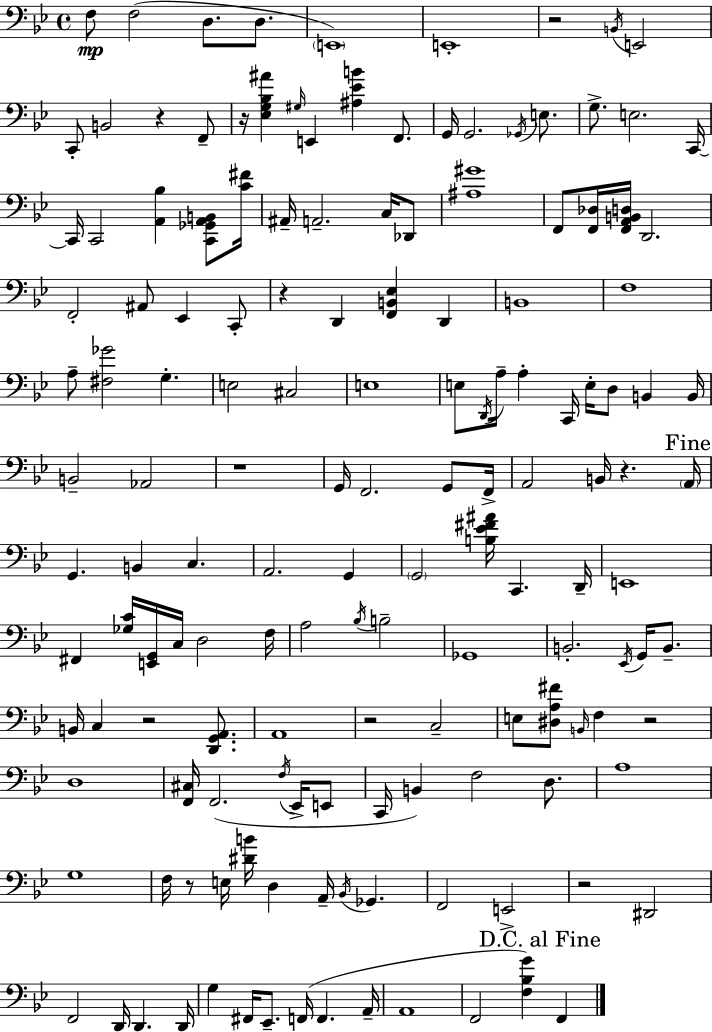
{
  \clef bass
  \time 4/4
  \defaultTimeSignature
  \key bes \major
  f8\mp f2( d8. d8. | \parenthesize e,1) | e,1-. | r2 \acciaccatura { b,16 } e,2 | \break c,8-. b,2 r4 f,8-- | r16 <ees g bes ais'>4 \grace { gis16 } e,4 <ais ees' b'>4 f,8. | g,16 g,2. \acciaccatura { ges,16 } e8. | g8.-> e2. c,16~ | \break c,16 c,2 <a, bes>4 <c, ges, a, b,>8 <c' fis'>16 | ais,16-- a,2.-- c16 des,8 | <ais gis'>1 | f,8 <f, des>16 <f, a, b, d>16 d,2. | \break f,2-. ais,8 ees,4 c,8-. | r4 d,4 <f, b, ees>4 d,4 | b,1 | f1 | \break a8-- <fis ges'>2 g4.-. | e2 cis2 | e1 | e8 \acciaccatura { d,16 } a16-- a4-. c,16 e16-. d8 b,4 b,16 | \break b,2-- aes,2 | r1 | g,16 f,2. g,8 f,16-> | a,2 b,16 r4. \parenthesize a,16 | \break \once \override Score.RehearsalMark.break-visibility = #begin-of-line-invisible \once \override Score.RehearsalMark.self-alignment-X = #RIGHT \mark "Fine" g,4. b,4 c4. | a,2. g,4 | \parenthesize g,2 <b ees' fis' ais'>16 c,4. d,16-- | e,1 | \break fis,4 <ges c'>16 <e, g,>16 c16 d2 f16 | a2 \acciaccatura { bes16 } b2-- | ges,1 | b,2.-. \acciaccatura { ees,16 } g,16 b,8.-- | \break b,16 c4 r2 <d, g, a,>8. | a,1 | r2 c2-- | e8 <dis a fis'>8 \grace { b,16 } f4 r2 | \break d1 | <f, cis>16 f,2.( \acciaccatura { f16 } ees,16-> e,8 | c,16 b,4) f2 d8. | a1 | \break g1 | f16 r8 e16 <dis' b'>16 d4 a,16-- \acciaccatura { bes,16 } ges,4. | f,2 e,2-> | r2 dis,2 | \break f,2 d,16 d,4. d,16 | g4 fis,16 ees,8.-- f,16( f,4. a,16-- | a,1 | f,2 <f bes g'>4) f,4 | \break \once \override Score.RehearsalMark.break-visibility = #begin-of-line-invisible \once \override Score.RehearsalMark.self-alignment-X = #RIGHT \mark "D.C. al Fine" \bar "|."
}